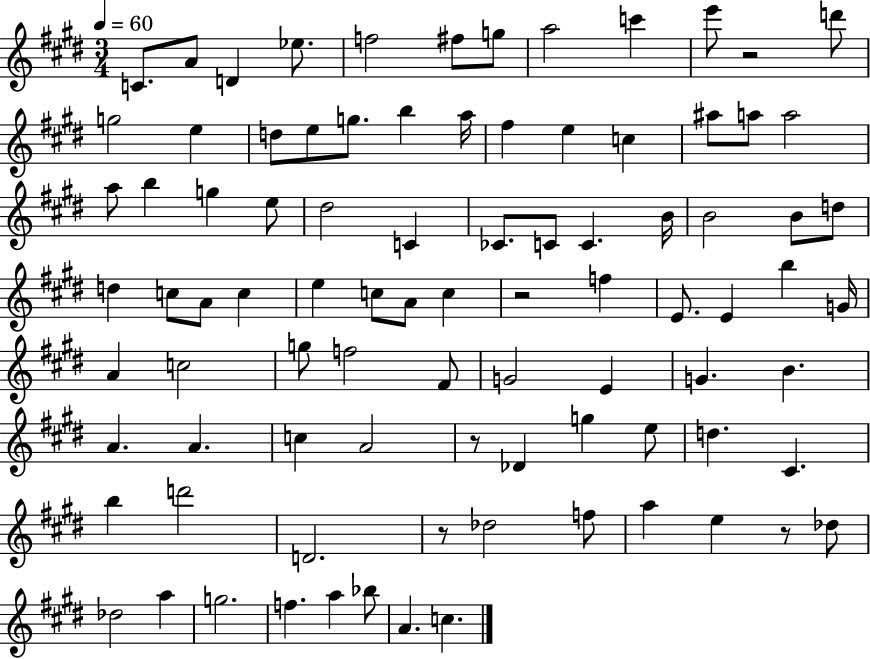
C4/e. A4/e D4/q Eb5/e. F5/h F#5/e G5/e A5/h C6/q E6/e R/h D6/e G5/h E5/q D5/e E5/e G5/e. B5/q A5/s F#5/q E5/q C5/q A#5/e A5/e A5/h A5/e B5/q G5/q E5/e D#5/h C4/q Cb4/e. C4/e C4/q. B4/s B4/h B4/e D5/e D5/q C5/e A4/e C5/q E5/q C5/e A4/e C5/q R/h F5/q E4/e. E4/q B5/q G4/s A4/q C5/h G5/e F5/h F#4/e G4/h E4/q G4/q. B4/q. A4/q. A4/q. C5/q A4/h R/e Db4/q G5/q E5/e D5/q. C#4/q. B5/q D6/h D4/h. R/e Db5/h F5/e A5/q E5/q R/e Db5/e Db5/h A5/q G5/h. F5/q. A5/q Bb5/e A4/q. C5/q.